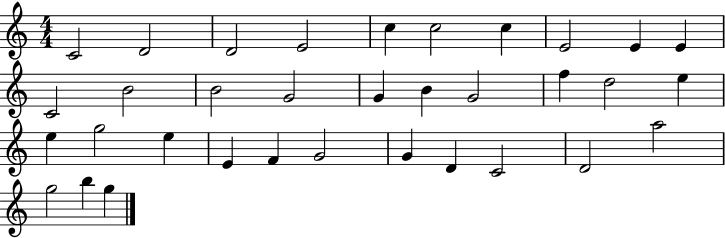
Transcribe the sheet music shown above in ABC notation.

X:1
T:
M:4/4
L:1/8
K:C
C4 D4 | D4 E4 | c2 c4 c2 | E4 E2 E2 |
C4 B4 | B4 G4 | G2 B2 G4 | f2 d4 e2 |
e2 g4 e2 | E2 F2 G4 | G2 D2 C4 | D4 a4 |
g4 b2 g2 |]